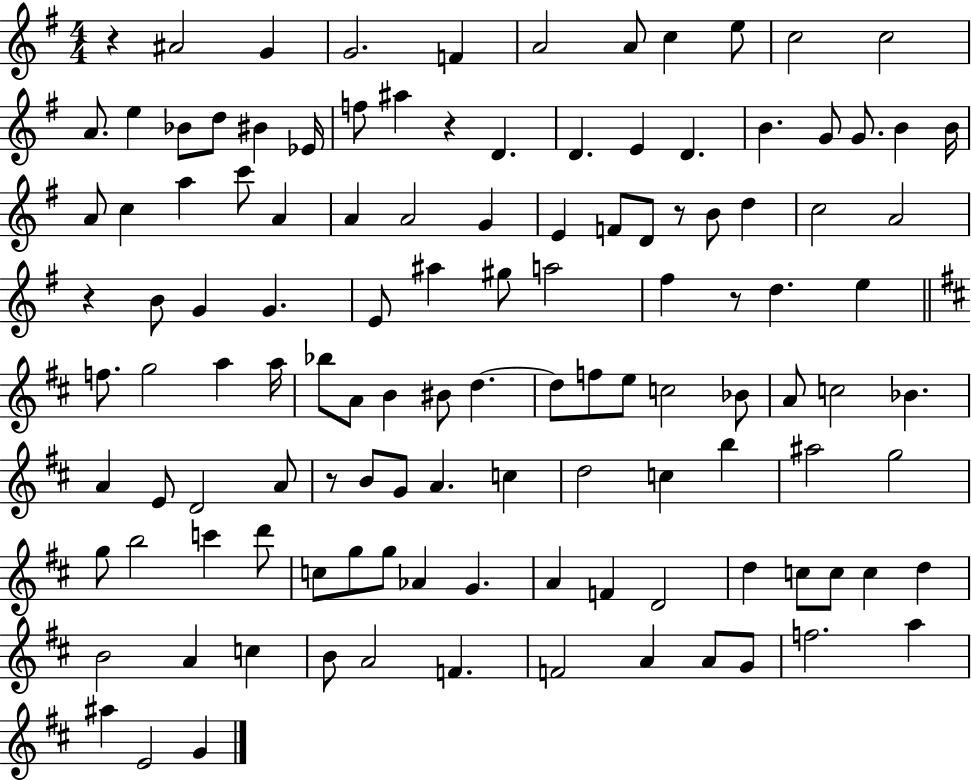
X:1
T:
M:4/4
L:1/8
K:G
z2 ^A4 G2 | G6 =F2 | A4 A c2 e | c4 c4 |
A3/2 e2 _B d ^B2 _E/2 | =f ^a2 z2 D3 | D3 E2 D3 | B3 G G3/2 B2 B/2 |
A c2 a2 c' A2 | A2 A4 G2 | E2 =F D z B d2 | c4 A4 |
z2 B G2 G3 | E ^a2 ^g =a4 | f2 z d3 e2 ||
K:Bm
=f3/2 g4 a2 a/2 | _b A =B2 ^B d3- | d =f e =c4 _B | A =c4 _B3 |
A2 E D4 A | z B G A3 =c2 | d4 =c2 b2 | ^a4 g4 |
g b4 =c'2 d' | =c g g _A2 G3 | A2 =F2 D4 | d2 =c =c =c2 d2 |
B4 A2 =c2 | B A4 =F3 | =F4 A2 A G | =f6 a2 |
^a2 E4 G2 |]